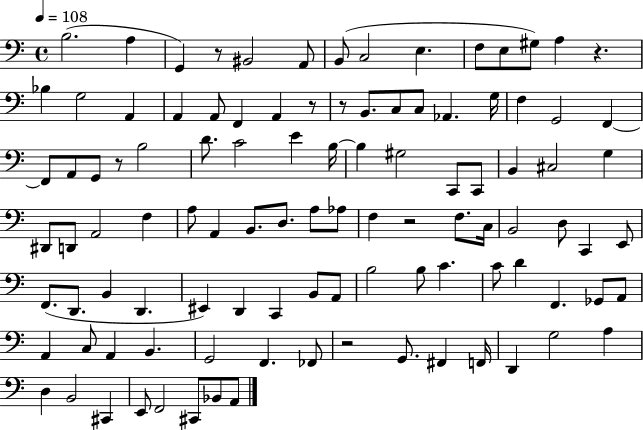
{
  \clef bass
  \time 4/4
  \defaultTimeSignature
  \key c \major
  \tempo 4 = 108
  b2.( a4 | g,4) r8 bis,2 a,8 | b,8( c2 e4. | f8 e8 gis8) a4 r4. | \break bes4 g2 a,4 | a,4 a,8 f,4 a,4 r8 | r8 b,8. c8 c8 aes,4. g16 | f4 g,2 f,4~ | \break f,8 a,8 g,8 r8 b2 | d'8. c'2 e'4 b16~ | b4 gis2 c,8 c,8 | b,4 cis2 g4 | \break dis,8 d,8 a,2 f4 | a8 a,4 b,8. d8. a8 aes8 | f4 r2 f8. c16 | b,2 d8 c,4 e,8 | \break f,8.( d,8. b,4 d,4. | eis,4) d,4 c,4 b,8 a,8 | b2 b8 c'4. | c'8 d'4 f,4. ges,8 a,8 | \break a,4 c8 a,4 b,4. | g,2 f,4. fes,8 | r2 g,8. fis,4 f,16 | d,4 g2 a4 | \break d4 b,2 cis,4 | e,8 f,2 cis,8 bes,8 a,8 | \bar "|."
}